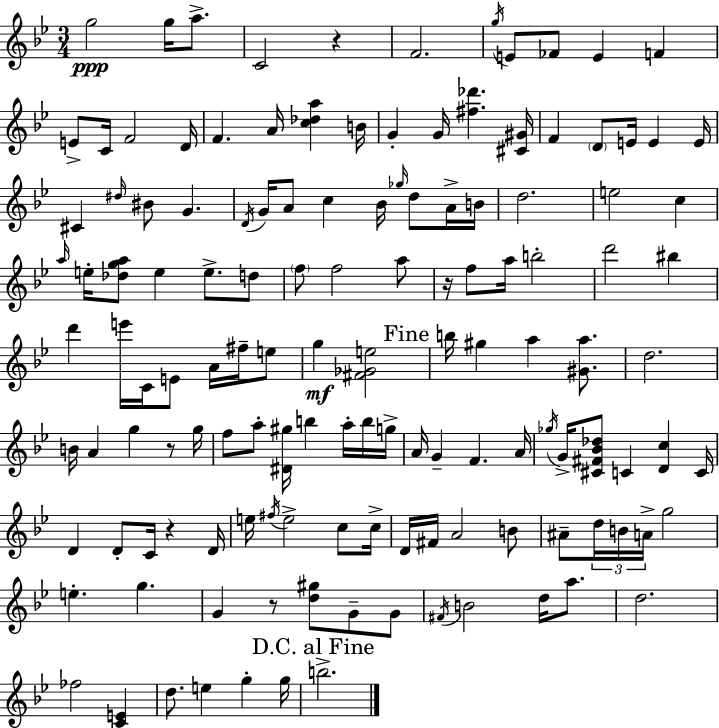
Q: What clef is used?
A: treble